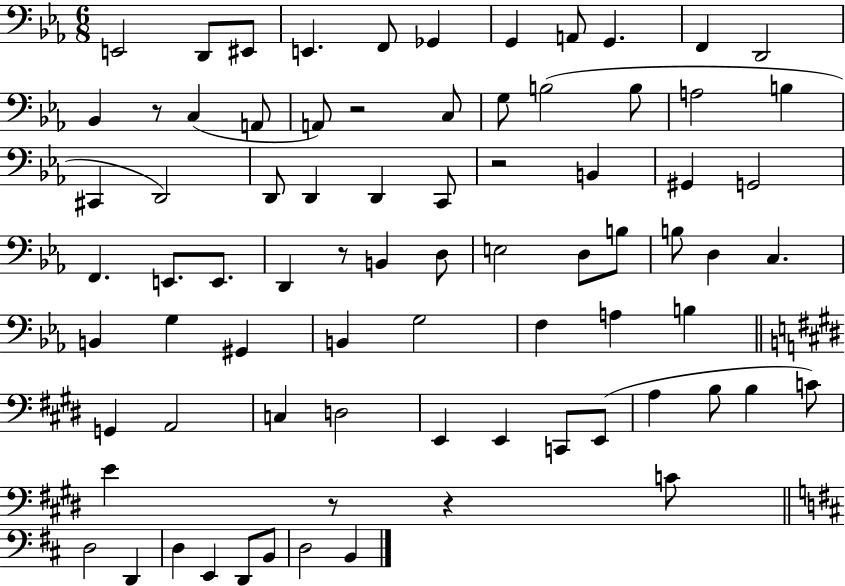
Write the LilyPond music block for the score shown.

{
  \clef bass
  \numericTimeSignature
  \time 6/8
  \key ees \major
  e,2 d,8 eis,8 | e,4. f,8 ges,4 | g,4 a,8 g,4. | f,4 d,2 | \break bes,4 r8 c4( a,8 | a,8) r2 c8 | g8 b2( b8 | a2 b4 | \break cis,4 d,2) | d,8 d,4 d,4 c,8 | r2 b,4 | gis,4 g,2 | \break f,4. e,8. e,8. | d,4 r8 b,4 d8 | e2 d8 b8 | b8 d4 c4. | \break b,4 g4 gis,4 | b,4 g2 | f4 a4 b4 | \bar "||" \break \key e \major g,4 a,2 | c4 d2 | e,4 e,4 c,8 e,8( | a4 b8 b4 c'8) | \break e'4 r8 r4 c'8 | \bar "||" \break \key d \major d2 d,4 | d4 e,4 d,8 b,8 | d2 b,4 | \bar "|."
}